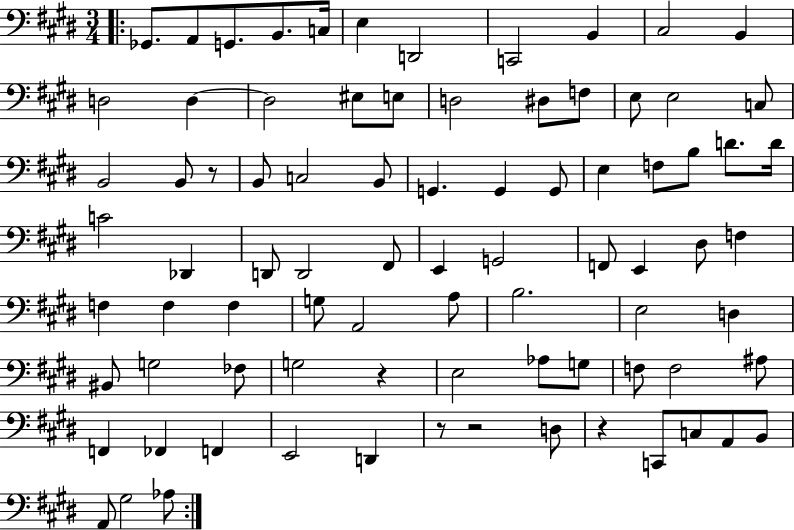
X:1
T:
M:3/4
L:1/8
K:E clef=bass
|: _G,,3/2 A,, =G,,3/2 B,,3/2 =C,/2 | E,2 =D,,4 | =C,,4 B,,2 | C,4 B,,2 |
=D,4 =D,2- | =D,4 ^E, =E, | =D,4 ^D, =F, | E, E,4 =C, |
B,,4 B,, z | B,, =C,4 B,, | =G,,3 =G,,2 =G,, | E,2 =F, B, =D3/2 =D/2 |
=C4 _D,,2 | =D,, =D,,4 F,, | E,,2 =G,,4 | =F,, E,,2 D, =F,2 |
=F,2 =F,2 =F,2 | =G, A,,4 A, | B,6 | E,4 =D,2 |
^B,, =G,4 _F, | =G,4 z2 | E,4 _A, =G, | =F, =F,4 ^A, |
=F,,2 _F,,2 =F,,2 | E,,4 =D,,2 | z z4 =D, | z2 =C,, =C, A,, B,, |
A,, G,4 _A, :|